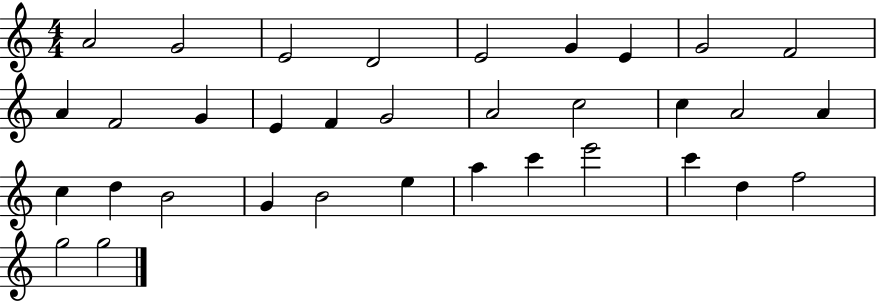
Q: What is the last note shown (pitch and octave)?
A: G5